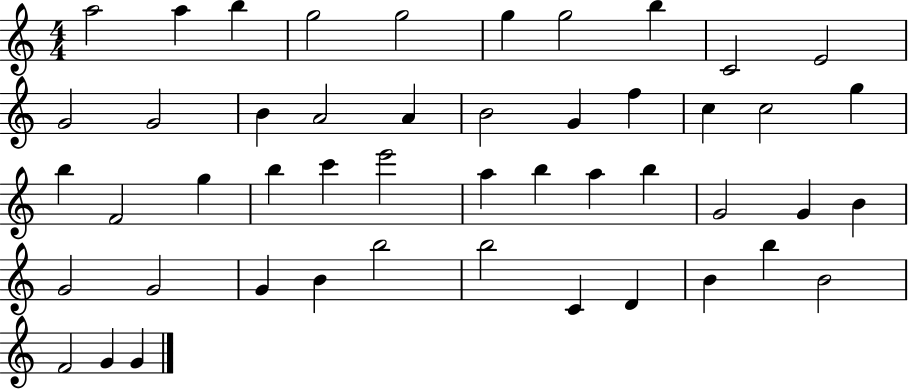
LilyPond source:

{
  \clef treble
  \numericTimeSignature
  \time 4/4
  \key c \major
  a''2 a''4 b''4 | g''2 g''2 | g''4 g''2 b''4 | c'2 e'2 | \break g'2 g'2 | b'4 a'2 a'4 | b'2 g'4 f''4 | c''4 c''2 g''4 | \break b''4 f'2 g''4 | b''4 c'''4 e'''2 | a''4 b''4 a''4 b''4 | g'2 g'4 b'4 | \break g'2 g'2 | g'4 b'4 b''2 | b''2 c'4 d'4 | b'4 b''4 b'2 | \break f'2 g'4 g'4 | \bar "|."
}